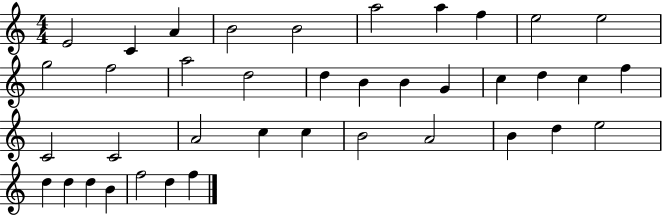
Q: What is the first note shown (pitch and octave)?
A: E4